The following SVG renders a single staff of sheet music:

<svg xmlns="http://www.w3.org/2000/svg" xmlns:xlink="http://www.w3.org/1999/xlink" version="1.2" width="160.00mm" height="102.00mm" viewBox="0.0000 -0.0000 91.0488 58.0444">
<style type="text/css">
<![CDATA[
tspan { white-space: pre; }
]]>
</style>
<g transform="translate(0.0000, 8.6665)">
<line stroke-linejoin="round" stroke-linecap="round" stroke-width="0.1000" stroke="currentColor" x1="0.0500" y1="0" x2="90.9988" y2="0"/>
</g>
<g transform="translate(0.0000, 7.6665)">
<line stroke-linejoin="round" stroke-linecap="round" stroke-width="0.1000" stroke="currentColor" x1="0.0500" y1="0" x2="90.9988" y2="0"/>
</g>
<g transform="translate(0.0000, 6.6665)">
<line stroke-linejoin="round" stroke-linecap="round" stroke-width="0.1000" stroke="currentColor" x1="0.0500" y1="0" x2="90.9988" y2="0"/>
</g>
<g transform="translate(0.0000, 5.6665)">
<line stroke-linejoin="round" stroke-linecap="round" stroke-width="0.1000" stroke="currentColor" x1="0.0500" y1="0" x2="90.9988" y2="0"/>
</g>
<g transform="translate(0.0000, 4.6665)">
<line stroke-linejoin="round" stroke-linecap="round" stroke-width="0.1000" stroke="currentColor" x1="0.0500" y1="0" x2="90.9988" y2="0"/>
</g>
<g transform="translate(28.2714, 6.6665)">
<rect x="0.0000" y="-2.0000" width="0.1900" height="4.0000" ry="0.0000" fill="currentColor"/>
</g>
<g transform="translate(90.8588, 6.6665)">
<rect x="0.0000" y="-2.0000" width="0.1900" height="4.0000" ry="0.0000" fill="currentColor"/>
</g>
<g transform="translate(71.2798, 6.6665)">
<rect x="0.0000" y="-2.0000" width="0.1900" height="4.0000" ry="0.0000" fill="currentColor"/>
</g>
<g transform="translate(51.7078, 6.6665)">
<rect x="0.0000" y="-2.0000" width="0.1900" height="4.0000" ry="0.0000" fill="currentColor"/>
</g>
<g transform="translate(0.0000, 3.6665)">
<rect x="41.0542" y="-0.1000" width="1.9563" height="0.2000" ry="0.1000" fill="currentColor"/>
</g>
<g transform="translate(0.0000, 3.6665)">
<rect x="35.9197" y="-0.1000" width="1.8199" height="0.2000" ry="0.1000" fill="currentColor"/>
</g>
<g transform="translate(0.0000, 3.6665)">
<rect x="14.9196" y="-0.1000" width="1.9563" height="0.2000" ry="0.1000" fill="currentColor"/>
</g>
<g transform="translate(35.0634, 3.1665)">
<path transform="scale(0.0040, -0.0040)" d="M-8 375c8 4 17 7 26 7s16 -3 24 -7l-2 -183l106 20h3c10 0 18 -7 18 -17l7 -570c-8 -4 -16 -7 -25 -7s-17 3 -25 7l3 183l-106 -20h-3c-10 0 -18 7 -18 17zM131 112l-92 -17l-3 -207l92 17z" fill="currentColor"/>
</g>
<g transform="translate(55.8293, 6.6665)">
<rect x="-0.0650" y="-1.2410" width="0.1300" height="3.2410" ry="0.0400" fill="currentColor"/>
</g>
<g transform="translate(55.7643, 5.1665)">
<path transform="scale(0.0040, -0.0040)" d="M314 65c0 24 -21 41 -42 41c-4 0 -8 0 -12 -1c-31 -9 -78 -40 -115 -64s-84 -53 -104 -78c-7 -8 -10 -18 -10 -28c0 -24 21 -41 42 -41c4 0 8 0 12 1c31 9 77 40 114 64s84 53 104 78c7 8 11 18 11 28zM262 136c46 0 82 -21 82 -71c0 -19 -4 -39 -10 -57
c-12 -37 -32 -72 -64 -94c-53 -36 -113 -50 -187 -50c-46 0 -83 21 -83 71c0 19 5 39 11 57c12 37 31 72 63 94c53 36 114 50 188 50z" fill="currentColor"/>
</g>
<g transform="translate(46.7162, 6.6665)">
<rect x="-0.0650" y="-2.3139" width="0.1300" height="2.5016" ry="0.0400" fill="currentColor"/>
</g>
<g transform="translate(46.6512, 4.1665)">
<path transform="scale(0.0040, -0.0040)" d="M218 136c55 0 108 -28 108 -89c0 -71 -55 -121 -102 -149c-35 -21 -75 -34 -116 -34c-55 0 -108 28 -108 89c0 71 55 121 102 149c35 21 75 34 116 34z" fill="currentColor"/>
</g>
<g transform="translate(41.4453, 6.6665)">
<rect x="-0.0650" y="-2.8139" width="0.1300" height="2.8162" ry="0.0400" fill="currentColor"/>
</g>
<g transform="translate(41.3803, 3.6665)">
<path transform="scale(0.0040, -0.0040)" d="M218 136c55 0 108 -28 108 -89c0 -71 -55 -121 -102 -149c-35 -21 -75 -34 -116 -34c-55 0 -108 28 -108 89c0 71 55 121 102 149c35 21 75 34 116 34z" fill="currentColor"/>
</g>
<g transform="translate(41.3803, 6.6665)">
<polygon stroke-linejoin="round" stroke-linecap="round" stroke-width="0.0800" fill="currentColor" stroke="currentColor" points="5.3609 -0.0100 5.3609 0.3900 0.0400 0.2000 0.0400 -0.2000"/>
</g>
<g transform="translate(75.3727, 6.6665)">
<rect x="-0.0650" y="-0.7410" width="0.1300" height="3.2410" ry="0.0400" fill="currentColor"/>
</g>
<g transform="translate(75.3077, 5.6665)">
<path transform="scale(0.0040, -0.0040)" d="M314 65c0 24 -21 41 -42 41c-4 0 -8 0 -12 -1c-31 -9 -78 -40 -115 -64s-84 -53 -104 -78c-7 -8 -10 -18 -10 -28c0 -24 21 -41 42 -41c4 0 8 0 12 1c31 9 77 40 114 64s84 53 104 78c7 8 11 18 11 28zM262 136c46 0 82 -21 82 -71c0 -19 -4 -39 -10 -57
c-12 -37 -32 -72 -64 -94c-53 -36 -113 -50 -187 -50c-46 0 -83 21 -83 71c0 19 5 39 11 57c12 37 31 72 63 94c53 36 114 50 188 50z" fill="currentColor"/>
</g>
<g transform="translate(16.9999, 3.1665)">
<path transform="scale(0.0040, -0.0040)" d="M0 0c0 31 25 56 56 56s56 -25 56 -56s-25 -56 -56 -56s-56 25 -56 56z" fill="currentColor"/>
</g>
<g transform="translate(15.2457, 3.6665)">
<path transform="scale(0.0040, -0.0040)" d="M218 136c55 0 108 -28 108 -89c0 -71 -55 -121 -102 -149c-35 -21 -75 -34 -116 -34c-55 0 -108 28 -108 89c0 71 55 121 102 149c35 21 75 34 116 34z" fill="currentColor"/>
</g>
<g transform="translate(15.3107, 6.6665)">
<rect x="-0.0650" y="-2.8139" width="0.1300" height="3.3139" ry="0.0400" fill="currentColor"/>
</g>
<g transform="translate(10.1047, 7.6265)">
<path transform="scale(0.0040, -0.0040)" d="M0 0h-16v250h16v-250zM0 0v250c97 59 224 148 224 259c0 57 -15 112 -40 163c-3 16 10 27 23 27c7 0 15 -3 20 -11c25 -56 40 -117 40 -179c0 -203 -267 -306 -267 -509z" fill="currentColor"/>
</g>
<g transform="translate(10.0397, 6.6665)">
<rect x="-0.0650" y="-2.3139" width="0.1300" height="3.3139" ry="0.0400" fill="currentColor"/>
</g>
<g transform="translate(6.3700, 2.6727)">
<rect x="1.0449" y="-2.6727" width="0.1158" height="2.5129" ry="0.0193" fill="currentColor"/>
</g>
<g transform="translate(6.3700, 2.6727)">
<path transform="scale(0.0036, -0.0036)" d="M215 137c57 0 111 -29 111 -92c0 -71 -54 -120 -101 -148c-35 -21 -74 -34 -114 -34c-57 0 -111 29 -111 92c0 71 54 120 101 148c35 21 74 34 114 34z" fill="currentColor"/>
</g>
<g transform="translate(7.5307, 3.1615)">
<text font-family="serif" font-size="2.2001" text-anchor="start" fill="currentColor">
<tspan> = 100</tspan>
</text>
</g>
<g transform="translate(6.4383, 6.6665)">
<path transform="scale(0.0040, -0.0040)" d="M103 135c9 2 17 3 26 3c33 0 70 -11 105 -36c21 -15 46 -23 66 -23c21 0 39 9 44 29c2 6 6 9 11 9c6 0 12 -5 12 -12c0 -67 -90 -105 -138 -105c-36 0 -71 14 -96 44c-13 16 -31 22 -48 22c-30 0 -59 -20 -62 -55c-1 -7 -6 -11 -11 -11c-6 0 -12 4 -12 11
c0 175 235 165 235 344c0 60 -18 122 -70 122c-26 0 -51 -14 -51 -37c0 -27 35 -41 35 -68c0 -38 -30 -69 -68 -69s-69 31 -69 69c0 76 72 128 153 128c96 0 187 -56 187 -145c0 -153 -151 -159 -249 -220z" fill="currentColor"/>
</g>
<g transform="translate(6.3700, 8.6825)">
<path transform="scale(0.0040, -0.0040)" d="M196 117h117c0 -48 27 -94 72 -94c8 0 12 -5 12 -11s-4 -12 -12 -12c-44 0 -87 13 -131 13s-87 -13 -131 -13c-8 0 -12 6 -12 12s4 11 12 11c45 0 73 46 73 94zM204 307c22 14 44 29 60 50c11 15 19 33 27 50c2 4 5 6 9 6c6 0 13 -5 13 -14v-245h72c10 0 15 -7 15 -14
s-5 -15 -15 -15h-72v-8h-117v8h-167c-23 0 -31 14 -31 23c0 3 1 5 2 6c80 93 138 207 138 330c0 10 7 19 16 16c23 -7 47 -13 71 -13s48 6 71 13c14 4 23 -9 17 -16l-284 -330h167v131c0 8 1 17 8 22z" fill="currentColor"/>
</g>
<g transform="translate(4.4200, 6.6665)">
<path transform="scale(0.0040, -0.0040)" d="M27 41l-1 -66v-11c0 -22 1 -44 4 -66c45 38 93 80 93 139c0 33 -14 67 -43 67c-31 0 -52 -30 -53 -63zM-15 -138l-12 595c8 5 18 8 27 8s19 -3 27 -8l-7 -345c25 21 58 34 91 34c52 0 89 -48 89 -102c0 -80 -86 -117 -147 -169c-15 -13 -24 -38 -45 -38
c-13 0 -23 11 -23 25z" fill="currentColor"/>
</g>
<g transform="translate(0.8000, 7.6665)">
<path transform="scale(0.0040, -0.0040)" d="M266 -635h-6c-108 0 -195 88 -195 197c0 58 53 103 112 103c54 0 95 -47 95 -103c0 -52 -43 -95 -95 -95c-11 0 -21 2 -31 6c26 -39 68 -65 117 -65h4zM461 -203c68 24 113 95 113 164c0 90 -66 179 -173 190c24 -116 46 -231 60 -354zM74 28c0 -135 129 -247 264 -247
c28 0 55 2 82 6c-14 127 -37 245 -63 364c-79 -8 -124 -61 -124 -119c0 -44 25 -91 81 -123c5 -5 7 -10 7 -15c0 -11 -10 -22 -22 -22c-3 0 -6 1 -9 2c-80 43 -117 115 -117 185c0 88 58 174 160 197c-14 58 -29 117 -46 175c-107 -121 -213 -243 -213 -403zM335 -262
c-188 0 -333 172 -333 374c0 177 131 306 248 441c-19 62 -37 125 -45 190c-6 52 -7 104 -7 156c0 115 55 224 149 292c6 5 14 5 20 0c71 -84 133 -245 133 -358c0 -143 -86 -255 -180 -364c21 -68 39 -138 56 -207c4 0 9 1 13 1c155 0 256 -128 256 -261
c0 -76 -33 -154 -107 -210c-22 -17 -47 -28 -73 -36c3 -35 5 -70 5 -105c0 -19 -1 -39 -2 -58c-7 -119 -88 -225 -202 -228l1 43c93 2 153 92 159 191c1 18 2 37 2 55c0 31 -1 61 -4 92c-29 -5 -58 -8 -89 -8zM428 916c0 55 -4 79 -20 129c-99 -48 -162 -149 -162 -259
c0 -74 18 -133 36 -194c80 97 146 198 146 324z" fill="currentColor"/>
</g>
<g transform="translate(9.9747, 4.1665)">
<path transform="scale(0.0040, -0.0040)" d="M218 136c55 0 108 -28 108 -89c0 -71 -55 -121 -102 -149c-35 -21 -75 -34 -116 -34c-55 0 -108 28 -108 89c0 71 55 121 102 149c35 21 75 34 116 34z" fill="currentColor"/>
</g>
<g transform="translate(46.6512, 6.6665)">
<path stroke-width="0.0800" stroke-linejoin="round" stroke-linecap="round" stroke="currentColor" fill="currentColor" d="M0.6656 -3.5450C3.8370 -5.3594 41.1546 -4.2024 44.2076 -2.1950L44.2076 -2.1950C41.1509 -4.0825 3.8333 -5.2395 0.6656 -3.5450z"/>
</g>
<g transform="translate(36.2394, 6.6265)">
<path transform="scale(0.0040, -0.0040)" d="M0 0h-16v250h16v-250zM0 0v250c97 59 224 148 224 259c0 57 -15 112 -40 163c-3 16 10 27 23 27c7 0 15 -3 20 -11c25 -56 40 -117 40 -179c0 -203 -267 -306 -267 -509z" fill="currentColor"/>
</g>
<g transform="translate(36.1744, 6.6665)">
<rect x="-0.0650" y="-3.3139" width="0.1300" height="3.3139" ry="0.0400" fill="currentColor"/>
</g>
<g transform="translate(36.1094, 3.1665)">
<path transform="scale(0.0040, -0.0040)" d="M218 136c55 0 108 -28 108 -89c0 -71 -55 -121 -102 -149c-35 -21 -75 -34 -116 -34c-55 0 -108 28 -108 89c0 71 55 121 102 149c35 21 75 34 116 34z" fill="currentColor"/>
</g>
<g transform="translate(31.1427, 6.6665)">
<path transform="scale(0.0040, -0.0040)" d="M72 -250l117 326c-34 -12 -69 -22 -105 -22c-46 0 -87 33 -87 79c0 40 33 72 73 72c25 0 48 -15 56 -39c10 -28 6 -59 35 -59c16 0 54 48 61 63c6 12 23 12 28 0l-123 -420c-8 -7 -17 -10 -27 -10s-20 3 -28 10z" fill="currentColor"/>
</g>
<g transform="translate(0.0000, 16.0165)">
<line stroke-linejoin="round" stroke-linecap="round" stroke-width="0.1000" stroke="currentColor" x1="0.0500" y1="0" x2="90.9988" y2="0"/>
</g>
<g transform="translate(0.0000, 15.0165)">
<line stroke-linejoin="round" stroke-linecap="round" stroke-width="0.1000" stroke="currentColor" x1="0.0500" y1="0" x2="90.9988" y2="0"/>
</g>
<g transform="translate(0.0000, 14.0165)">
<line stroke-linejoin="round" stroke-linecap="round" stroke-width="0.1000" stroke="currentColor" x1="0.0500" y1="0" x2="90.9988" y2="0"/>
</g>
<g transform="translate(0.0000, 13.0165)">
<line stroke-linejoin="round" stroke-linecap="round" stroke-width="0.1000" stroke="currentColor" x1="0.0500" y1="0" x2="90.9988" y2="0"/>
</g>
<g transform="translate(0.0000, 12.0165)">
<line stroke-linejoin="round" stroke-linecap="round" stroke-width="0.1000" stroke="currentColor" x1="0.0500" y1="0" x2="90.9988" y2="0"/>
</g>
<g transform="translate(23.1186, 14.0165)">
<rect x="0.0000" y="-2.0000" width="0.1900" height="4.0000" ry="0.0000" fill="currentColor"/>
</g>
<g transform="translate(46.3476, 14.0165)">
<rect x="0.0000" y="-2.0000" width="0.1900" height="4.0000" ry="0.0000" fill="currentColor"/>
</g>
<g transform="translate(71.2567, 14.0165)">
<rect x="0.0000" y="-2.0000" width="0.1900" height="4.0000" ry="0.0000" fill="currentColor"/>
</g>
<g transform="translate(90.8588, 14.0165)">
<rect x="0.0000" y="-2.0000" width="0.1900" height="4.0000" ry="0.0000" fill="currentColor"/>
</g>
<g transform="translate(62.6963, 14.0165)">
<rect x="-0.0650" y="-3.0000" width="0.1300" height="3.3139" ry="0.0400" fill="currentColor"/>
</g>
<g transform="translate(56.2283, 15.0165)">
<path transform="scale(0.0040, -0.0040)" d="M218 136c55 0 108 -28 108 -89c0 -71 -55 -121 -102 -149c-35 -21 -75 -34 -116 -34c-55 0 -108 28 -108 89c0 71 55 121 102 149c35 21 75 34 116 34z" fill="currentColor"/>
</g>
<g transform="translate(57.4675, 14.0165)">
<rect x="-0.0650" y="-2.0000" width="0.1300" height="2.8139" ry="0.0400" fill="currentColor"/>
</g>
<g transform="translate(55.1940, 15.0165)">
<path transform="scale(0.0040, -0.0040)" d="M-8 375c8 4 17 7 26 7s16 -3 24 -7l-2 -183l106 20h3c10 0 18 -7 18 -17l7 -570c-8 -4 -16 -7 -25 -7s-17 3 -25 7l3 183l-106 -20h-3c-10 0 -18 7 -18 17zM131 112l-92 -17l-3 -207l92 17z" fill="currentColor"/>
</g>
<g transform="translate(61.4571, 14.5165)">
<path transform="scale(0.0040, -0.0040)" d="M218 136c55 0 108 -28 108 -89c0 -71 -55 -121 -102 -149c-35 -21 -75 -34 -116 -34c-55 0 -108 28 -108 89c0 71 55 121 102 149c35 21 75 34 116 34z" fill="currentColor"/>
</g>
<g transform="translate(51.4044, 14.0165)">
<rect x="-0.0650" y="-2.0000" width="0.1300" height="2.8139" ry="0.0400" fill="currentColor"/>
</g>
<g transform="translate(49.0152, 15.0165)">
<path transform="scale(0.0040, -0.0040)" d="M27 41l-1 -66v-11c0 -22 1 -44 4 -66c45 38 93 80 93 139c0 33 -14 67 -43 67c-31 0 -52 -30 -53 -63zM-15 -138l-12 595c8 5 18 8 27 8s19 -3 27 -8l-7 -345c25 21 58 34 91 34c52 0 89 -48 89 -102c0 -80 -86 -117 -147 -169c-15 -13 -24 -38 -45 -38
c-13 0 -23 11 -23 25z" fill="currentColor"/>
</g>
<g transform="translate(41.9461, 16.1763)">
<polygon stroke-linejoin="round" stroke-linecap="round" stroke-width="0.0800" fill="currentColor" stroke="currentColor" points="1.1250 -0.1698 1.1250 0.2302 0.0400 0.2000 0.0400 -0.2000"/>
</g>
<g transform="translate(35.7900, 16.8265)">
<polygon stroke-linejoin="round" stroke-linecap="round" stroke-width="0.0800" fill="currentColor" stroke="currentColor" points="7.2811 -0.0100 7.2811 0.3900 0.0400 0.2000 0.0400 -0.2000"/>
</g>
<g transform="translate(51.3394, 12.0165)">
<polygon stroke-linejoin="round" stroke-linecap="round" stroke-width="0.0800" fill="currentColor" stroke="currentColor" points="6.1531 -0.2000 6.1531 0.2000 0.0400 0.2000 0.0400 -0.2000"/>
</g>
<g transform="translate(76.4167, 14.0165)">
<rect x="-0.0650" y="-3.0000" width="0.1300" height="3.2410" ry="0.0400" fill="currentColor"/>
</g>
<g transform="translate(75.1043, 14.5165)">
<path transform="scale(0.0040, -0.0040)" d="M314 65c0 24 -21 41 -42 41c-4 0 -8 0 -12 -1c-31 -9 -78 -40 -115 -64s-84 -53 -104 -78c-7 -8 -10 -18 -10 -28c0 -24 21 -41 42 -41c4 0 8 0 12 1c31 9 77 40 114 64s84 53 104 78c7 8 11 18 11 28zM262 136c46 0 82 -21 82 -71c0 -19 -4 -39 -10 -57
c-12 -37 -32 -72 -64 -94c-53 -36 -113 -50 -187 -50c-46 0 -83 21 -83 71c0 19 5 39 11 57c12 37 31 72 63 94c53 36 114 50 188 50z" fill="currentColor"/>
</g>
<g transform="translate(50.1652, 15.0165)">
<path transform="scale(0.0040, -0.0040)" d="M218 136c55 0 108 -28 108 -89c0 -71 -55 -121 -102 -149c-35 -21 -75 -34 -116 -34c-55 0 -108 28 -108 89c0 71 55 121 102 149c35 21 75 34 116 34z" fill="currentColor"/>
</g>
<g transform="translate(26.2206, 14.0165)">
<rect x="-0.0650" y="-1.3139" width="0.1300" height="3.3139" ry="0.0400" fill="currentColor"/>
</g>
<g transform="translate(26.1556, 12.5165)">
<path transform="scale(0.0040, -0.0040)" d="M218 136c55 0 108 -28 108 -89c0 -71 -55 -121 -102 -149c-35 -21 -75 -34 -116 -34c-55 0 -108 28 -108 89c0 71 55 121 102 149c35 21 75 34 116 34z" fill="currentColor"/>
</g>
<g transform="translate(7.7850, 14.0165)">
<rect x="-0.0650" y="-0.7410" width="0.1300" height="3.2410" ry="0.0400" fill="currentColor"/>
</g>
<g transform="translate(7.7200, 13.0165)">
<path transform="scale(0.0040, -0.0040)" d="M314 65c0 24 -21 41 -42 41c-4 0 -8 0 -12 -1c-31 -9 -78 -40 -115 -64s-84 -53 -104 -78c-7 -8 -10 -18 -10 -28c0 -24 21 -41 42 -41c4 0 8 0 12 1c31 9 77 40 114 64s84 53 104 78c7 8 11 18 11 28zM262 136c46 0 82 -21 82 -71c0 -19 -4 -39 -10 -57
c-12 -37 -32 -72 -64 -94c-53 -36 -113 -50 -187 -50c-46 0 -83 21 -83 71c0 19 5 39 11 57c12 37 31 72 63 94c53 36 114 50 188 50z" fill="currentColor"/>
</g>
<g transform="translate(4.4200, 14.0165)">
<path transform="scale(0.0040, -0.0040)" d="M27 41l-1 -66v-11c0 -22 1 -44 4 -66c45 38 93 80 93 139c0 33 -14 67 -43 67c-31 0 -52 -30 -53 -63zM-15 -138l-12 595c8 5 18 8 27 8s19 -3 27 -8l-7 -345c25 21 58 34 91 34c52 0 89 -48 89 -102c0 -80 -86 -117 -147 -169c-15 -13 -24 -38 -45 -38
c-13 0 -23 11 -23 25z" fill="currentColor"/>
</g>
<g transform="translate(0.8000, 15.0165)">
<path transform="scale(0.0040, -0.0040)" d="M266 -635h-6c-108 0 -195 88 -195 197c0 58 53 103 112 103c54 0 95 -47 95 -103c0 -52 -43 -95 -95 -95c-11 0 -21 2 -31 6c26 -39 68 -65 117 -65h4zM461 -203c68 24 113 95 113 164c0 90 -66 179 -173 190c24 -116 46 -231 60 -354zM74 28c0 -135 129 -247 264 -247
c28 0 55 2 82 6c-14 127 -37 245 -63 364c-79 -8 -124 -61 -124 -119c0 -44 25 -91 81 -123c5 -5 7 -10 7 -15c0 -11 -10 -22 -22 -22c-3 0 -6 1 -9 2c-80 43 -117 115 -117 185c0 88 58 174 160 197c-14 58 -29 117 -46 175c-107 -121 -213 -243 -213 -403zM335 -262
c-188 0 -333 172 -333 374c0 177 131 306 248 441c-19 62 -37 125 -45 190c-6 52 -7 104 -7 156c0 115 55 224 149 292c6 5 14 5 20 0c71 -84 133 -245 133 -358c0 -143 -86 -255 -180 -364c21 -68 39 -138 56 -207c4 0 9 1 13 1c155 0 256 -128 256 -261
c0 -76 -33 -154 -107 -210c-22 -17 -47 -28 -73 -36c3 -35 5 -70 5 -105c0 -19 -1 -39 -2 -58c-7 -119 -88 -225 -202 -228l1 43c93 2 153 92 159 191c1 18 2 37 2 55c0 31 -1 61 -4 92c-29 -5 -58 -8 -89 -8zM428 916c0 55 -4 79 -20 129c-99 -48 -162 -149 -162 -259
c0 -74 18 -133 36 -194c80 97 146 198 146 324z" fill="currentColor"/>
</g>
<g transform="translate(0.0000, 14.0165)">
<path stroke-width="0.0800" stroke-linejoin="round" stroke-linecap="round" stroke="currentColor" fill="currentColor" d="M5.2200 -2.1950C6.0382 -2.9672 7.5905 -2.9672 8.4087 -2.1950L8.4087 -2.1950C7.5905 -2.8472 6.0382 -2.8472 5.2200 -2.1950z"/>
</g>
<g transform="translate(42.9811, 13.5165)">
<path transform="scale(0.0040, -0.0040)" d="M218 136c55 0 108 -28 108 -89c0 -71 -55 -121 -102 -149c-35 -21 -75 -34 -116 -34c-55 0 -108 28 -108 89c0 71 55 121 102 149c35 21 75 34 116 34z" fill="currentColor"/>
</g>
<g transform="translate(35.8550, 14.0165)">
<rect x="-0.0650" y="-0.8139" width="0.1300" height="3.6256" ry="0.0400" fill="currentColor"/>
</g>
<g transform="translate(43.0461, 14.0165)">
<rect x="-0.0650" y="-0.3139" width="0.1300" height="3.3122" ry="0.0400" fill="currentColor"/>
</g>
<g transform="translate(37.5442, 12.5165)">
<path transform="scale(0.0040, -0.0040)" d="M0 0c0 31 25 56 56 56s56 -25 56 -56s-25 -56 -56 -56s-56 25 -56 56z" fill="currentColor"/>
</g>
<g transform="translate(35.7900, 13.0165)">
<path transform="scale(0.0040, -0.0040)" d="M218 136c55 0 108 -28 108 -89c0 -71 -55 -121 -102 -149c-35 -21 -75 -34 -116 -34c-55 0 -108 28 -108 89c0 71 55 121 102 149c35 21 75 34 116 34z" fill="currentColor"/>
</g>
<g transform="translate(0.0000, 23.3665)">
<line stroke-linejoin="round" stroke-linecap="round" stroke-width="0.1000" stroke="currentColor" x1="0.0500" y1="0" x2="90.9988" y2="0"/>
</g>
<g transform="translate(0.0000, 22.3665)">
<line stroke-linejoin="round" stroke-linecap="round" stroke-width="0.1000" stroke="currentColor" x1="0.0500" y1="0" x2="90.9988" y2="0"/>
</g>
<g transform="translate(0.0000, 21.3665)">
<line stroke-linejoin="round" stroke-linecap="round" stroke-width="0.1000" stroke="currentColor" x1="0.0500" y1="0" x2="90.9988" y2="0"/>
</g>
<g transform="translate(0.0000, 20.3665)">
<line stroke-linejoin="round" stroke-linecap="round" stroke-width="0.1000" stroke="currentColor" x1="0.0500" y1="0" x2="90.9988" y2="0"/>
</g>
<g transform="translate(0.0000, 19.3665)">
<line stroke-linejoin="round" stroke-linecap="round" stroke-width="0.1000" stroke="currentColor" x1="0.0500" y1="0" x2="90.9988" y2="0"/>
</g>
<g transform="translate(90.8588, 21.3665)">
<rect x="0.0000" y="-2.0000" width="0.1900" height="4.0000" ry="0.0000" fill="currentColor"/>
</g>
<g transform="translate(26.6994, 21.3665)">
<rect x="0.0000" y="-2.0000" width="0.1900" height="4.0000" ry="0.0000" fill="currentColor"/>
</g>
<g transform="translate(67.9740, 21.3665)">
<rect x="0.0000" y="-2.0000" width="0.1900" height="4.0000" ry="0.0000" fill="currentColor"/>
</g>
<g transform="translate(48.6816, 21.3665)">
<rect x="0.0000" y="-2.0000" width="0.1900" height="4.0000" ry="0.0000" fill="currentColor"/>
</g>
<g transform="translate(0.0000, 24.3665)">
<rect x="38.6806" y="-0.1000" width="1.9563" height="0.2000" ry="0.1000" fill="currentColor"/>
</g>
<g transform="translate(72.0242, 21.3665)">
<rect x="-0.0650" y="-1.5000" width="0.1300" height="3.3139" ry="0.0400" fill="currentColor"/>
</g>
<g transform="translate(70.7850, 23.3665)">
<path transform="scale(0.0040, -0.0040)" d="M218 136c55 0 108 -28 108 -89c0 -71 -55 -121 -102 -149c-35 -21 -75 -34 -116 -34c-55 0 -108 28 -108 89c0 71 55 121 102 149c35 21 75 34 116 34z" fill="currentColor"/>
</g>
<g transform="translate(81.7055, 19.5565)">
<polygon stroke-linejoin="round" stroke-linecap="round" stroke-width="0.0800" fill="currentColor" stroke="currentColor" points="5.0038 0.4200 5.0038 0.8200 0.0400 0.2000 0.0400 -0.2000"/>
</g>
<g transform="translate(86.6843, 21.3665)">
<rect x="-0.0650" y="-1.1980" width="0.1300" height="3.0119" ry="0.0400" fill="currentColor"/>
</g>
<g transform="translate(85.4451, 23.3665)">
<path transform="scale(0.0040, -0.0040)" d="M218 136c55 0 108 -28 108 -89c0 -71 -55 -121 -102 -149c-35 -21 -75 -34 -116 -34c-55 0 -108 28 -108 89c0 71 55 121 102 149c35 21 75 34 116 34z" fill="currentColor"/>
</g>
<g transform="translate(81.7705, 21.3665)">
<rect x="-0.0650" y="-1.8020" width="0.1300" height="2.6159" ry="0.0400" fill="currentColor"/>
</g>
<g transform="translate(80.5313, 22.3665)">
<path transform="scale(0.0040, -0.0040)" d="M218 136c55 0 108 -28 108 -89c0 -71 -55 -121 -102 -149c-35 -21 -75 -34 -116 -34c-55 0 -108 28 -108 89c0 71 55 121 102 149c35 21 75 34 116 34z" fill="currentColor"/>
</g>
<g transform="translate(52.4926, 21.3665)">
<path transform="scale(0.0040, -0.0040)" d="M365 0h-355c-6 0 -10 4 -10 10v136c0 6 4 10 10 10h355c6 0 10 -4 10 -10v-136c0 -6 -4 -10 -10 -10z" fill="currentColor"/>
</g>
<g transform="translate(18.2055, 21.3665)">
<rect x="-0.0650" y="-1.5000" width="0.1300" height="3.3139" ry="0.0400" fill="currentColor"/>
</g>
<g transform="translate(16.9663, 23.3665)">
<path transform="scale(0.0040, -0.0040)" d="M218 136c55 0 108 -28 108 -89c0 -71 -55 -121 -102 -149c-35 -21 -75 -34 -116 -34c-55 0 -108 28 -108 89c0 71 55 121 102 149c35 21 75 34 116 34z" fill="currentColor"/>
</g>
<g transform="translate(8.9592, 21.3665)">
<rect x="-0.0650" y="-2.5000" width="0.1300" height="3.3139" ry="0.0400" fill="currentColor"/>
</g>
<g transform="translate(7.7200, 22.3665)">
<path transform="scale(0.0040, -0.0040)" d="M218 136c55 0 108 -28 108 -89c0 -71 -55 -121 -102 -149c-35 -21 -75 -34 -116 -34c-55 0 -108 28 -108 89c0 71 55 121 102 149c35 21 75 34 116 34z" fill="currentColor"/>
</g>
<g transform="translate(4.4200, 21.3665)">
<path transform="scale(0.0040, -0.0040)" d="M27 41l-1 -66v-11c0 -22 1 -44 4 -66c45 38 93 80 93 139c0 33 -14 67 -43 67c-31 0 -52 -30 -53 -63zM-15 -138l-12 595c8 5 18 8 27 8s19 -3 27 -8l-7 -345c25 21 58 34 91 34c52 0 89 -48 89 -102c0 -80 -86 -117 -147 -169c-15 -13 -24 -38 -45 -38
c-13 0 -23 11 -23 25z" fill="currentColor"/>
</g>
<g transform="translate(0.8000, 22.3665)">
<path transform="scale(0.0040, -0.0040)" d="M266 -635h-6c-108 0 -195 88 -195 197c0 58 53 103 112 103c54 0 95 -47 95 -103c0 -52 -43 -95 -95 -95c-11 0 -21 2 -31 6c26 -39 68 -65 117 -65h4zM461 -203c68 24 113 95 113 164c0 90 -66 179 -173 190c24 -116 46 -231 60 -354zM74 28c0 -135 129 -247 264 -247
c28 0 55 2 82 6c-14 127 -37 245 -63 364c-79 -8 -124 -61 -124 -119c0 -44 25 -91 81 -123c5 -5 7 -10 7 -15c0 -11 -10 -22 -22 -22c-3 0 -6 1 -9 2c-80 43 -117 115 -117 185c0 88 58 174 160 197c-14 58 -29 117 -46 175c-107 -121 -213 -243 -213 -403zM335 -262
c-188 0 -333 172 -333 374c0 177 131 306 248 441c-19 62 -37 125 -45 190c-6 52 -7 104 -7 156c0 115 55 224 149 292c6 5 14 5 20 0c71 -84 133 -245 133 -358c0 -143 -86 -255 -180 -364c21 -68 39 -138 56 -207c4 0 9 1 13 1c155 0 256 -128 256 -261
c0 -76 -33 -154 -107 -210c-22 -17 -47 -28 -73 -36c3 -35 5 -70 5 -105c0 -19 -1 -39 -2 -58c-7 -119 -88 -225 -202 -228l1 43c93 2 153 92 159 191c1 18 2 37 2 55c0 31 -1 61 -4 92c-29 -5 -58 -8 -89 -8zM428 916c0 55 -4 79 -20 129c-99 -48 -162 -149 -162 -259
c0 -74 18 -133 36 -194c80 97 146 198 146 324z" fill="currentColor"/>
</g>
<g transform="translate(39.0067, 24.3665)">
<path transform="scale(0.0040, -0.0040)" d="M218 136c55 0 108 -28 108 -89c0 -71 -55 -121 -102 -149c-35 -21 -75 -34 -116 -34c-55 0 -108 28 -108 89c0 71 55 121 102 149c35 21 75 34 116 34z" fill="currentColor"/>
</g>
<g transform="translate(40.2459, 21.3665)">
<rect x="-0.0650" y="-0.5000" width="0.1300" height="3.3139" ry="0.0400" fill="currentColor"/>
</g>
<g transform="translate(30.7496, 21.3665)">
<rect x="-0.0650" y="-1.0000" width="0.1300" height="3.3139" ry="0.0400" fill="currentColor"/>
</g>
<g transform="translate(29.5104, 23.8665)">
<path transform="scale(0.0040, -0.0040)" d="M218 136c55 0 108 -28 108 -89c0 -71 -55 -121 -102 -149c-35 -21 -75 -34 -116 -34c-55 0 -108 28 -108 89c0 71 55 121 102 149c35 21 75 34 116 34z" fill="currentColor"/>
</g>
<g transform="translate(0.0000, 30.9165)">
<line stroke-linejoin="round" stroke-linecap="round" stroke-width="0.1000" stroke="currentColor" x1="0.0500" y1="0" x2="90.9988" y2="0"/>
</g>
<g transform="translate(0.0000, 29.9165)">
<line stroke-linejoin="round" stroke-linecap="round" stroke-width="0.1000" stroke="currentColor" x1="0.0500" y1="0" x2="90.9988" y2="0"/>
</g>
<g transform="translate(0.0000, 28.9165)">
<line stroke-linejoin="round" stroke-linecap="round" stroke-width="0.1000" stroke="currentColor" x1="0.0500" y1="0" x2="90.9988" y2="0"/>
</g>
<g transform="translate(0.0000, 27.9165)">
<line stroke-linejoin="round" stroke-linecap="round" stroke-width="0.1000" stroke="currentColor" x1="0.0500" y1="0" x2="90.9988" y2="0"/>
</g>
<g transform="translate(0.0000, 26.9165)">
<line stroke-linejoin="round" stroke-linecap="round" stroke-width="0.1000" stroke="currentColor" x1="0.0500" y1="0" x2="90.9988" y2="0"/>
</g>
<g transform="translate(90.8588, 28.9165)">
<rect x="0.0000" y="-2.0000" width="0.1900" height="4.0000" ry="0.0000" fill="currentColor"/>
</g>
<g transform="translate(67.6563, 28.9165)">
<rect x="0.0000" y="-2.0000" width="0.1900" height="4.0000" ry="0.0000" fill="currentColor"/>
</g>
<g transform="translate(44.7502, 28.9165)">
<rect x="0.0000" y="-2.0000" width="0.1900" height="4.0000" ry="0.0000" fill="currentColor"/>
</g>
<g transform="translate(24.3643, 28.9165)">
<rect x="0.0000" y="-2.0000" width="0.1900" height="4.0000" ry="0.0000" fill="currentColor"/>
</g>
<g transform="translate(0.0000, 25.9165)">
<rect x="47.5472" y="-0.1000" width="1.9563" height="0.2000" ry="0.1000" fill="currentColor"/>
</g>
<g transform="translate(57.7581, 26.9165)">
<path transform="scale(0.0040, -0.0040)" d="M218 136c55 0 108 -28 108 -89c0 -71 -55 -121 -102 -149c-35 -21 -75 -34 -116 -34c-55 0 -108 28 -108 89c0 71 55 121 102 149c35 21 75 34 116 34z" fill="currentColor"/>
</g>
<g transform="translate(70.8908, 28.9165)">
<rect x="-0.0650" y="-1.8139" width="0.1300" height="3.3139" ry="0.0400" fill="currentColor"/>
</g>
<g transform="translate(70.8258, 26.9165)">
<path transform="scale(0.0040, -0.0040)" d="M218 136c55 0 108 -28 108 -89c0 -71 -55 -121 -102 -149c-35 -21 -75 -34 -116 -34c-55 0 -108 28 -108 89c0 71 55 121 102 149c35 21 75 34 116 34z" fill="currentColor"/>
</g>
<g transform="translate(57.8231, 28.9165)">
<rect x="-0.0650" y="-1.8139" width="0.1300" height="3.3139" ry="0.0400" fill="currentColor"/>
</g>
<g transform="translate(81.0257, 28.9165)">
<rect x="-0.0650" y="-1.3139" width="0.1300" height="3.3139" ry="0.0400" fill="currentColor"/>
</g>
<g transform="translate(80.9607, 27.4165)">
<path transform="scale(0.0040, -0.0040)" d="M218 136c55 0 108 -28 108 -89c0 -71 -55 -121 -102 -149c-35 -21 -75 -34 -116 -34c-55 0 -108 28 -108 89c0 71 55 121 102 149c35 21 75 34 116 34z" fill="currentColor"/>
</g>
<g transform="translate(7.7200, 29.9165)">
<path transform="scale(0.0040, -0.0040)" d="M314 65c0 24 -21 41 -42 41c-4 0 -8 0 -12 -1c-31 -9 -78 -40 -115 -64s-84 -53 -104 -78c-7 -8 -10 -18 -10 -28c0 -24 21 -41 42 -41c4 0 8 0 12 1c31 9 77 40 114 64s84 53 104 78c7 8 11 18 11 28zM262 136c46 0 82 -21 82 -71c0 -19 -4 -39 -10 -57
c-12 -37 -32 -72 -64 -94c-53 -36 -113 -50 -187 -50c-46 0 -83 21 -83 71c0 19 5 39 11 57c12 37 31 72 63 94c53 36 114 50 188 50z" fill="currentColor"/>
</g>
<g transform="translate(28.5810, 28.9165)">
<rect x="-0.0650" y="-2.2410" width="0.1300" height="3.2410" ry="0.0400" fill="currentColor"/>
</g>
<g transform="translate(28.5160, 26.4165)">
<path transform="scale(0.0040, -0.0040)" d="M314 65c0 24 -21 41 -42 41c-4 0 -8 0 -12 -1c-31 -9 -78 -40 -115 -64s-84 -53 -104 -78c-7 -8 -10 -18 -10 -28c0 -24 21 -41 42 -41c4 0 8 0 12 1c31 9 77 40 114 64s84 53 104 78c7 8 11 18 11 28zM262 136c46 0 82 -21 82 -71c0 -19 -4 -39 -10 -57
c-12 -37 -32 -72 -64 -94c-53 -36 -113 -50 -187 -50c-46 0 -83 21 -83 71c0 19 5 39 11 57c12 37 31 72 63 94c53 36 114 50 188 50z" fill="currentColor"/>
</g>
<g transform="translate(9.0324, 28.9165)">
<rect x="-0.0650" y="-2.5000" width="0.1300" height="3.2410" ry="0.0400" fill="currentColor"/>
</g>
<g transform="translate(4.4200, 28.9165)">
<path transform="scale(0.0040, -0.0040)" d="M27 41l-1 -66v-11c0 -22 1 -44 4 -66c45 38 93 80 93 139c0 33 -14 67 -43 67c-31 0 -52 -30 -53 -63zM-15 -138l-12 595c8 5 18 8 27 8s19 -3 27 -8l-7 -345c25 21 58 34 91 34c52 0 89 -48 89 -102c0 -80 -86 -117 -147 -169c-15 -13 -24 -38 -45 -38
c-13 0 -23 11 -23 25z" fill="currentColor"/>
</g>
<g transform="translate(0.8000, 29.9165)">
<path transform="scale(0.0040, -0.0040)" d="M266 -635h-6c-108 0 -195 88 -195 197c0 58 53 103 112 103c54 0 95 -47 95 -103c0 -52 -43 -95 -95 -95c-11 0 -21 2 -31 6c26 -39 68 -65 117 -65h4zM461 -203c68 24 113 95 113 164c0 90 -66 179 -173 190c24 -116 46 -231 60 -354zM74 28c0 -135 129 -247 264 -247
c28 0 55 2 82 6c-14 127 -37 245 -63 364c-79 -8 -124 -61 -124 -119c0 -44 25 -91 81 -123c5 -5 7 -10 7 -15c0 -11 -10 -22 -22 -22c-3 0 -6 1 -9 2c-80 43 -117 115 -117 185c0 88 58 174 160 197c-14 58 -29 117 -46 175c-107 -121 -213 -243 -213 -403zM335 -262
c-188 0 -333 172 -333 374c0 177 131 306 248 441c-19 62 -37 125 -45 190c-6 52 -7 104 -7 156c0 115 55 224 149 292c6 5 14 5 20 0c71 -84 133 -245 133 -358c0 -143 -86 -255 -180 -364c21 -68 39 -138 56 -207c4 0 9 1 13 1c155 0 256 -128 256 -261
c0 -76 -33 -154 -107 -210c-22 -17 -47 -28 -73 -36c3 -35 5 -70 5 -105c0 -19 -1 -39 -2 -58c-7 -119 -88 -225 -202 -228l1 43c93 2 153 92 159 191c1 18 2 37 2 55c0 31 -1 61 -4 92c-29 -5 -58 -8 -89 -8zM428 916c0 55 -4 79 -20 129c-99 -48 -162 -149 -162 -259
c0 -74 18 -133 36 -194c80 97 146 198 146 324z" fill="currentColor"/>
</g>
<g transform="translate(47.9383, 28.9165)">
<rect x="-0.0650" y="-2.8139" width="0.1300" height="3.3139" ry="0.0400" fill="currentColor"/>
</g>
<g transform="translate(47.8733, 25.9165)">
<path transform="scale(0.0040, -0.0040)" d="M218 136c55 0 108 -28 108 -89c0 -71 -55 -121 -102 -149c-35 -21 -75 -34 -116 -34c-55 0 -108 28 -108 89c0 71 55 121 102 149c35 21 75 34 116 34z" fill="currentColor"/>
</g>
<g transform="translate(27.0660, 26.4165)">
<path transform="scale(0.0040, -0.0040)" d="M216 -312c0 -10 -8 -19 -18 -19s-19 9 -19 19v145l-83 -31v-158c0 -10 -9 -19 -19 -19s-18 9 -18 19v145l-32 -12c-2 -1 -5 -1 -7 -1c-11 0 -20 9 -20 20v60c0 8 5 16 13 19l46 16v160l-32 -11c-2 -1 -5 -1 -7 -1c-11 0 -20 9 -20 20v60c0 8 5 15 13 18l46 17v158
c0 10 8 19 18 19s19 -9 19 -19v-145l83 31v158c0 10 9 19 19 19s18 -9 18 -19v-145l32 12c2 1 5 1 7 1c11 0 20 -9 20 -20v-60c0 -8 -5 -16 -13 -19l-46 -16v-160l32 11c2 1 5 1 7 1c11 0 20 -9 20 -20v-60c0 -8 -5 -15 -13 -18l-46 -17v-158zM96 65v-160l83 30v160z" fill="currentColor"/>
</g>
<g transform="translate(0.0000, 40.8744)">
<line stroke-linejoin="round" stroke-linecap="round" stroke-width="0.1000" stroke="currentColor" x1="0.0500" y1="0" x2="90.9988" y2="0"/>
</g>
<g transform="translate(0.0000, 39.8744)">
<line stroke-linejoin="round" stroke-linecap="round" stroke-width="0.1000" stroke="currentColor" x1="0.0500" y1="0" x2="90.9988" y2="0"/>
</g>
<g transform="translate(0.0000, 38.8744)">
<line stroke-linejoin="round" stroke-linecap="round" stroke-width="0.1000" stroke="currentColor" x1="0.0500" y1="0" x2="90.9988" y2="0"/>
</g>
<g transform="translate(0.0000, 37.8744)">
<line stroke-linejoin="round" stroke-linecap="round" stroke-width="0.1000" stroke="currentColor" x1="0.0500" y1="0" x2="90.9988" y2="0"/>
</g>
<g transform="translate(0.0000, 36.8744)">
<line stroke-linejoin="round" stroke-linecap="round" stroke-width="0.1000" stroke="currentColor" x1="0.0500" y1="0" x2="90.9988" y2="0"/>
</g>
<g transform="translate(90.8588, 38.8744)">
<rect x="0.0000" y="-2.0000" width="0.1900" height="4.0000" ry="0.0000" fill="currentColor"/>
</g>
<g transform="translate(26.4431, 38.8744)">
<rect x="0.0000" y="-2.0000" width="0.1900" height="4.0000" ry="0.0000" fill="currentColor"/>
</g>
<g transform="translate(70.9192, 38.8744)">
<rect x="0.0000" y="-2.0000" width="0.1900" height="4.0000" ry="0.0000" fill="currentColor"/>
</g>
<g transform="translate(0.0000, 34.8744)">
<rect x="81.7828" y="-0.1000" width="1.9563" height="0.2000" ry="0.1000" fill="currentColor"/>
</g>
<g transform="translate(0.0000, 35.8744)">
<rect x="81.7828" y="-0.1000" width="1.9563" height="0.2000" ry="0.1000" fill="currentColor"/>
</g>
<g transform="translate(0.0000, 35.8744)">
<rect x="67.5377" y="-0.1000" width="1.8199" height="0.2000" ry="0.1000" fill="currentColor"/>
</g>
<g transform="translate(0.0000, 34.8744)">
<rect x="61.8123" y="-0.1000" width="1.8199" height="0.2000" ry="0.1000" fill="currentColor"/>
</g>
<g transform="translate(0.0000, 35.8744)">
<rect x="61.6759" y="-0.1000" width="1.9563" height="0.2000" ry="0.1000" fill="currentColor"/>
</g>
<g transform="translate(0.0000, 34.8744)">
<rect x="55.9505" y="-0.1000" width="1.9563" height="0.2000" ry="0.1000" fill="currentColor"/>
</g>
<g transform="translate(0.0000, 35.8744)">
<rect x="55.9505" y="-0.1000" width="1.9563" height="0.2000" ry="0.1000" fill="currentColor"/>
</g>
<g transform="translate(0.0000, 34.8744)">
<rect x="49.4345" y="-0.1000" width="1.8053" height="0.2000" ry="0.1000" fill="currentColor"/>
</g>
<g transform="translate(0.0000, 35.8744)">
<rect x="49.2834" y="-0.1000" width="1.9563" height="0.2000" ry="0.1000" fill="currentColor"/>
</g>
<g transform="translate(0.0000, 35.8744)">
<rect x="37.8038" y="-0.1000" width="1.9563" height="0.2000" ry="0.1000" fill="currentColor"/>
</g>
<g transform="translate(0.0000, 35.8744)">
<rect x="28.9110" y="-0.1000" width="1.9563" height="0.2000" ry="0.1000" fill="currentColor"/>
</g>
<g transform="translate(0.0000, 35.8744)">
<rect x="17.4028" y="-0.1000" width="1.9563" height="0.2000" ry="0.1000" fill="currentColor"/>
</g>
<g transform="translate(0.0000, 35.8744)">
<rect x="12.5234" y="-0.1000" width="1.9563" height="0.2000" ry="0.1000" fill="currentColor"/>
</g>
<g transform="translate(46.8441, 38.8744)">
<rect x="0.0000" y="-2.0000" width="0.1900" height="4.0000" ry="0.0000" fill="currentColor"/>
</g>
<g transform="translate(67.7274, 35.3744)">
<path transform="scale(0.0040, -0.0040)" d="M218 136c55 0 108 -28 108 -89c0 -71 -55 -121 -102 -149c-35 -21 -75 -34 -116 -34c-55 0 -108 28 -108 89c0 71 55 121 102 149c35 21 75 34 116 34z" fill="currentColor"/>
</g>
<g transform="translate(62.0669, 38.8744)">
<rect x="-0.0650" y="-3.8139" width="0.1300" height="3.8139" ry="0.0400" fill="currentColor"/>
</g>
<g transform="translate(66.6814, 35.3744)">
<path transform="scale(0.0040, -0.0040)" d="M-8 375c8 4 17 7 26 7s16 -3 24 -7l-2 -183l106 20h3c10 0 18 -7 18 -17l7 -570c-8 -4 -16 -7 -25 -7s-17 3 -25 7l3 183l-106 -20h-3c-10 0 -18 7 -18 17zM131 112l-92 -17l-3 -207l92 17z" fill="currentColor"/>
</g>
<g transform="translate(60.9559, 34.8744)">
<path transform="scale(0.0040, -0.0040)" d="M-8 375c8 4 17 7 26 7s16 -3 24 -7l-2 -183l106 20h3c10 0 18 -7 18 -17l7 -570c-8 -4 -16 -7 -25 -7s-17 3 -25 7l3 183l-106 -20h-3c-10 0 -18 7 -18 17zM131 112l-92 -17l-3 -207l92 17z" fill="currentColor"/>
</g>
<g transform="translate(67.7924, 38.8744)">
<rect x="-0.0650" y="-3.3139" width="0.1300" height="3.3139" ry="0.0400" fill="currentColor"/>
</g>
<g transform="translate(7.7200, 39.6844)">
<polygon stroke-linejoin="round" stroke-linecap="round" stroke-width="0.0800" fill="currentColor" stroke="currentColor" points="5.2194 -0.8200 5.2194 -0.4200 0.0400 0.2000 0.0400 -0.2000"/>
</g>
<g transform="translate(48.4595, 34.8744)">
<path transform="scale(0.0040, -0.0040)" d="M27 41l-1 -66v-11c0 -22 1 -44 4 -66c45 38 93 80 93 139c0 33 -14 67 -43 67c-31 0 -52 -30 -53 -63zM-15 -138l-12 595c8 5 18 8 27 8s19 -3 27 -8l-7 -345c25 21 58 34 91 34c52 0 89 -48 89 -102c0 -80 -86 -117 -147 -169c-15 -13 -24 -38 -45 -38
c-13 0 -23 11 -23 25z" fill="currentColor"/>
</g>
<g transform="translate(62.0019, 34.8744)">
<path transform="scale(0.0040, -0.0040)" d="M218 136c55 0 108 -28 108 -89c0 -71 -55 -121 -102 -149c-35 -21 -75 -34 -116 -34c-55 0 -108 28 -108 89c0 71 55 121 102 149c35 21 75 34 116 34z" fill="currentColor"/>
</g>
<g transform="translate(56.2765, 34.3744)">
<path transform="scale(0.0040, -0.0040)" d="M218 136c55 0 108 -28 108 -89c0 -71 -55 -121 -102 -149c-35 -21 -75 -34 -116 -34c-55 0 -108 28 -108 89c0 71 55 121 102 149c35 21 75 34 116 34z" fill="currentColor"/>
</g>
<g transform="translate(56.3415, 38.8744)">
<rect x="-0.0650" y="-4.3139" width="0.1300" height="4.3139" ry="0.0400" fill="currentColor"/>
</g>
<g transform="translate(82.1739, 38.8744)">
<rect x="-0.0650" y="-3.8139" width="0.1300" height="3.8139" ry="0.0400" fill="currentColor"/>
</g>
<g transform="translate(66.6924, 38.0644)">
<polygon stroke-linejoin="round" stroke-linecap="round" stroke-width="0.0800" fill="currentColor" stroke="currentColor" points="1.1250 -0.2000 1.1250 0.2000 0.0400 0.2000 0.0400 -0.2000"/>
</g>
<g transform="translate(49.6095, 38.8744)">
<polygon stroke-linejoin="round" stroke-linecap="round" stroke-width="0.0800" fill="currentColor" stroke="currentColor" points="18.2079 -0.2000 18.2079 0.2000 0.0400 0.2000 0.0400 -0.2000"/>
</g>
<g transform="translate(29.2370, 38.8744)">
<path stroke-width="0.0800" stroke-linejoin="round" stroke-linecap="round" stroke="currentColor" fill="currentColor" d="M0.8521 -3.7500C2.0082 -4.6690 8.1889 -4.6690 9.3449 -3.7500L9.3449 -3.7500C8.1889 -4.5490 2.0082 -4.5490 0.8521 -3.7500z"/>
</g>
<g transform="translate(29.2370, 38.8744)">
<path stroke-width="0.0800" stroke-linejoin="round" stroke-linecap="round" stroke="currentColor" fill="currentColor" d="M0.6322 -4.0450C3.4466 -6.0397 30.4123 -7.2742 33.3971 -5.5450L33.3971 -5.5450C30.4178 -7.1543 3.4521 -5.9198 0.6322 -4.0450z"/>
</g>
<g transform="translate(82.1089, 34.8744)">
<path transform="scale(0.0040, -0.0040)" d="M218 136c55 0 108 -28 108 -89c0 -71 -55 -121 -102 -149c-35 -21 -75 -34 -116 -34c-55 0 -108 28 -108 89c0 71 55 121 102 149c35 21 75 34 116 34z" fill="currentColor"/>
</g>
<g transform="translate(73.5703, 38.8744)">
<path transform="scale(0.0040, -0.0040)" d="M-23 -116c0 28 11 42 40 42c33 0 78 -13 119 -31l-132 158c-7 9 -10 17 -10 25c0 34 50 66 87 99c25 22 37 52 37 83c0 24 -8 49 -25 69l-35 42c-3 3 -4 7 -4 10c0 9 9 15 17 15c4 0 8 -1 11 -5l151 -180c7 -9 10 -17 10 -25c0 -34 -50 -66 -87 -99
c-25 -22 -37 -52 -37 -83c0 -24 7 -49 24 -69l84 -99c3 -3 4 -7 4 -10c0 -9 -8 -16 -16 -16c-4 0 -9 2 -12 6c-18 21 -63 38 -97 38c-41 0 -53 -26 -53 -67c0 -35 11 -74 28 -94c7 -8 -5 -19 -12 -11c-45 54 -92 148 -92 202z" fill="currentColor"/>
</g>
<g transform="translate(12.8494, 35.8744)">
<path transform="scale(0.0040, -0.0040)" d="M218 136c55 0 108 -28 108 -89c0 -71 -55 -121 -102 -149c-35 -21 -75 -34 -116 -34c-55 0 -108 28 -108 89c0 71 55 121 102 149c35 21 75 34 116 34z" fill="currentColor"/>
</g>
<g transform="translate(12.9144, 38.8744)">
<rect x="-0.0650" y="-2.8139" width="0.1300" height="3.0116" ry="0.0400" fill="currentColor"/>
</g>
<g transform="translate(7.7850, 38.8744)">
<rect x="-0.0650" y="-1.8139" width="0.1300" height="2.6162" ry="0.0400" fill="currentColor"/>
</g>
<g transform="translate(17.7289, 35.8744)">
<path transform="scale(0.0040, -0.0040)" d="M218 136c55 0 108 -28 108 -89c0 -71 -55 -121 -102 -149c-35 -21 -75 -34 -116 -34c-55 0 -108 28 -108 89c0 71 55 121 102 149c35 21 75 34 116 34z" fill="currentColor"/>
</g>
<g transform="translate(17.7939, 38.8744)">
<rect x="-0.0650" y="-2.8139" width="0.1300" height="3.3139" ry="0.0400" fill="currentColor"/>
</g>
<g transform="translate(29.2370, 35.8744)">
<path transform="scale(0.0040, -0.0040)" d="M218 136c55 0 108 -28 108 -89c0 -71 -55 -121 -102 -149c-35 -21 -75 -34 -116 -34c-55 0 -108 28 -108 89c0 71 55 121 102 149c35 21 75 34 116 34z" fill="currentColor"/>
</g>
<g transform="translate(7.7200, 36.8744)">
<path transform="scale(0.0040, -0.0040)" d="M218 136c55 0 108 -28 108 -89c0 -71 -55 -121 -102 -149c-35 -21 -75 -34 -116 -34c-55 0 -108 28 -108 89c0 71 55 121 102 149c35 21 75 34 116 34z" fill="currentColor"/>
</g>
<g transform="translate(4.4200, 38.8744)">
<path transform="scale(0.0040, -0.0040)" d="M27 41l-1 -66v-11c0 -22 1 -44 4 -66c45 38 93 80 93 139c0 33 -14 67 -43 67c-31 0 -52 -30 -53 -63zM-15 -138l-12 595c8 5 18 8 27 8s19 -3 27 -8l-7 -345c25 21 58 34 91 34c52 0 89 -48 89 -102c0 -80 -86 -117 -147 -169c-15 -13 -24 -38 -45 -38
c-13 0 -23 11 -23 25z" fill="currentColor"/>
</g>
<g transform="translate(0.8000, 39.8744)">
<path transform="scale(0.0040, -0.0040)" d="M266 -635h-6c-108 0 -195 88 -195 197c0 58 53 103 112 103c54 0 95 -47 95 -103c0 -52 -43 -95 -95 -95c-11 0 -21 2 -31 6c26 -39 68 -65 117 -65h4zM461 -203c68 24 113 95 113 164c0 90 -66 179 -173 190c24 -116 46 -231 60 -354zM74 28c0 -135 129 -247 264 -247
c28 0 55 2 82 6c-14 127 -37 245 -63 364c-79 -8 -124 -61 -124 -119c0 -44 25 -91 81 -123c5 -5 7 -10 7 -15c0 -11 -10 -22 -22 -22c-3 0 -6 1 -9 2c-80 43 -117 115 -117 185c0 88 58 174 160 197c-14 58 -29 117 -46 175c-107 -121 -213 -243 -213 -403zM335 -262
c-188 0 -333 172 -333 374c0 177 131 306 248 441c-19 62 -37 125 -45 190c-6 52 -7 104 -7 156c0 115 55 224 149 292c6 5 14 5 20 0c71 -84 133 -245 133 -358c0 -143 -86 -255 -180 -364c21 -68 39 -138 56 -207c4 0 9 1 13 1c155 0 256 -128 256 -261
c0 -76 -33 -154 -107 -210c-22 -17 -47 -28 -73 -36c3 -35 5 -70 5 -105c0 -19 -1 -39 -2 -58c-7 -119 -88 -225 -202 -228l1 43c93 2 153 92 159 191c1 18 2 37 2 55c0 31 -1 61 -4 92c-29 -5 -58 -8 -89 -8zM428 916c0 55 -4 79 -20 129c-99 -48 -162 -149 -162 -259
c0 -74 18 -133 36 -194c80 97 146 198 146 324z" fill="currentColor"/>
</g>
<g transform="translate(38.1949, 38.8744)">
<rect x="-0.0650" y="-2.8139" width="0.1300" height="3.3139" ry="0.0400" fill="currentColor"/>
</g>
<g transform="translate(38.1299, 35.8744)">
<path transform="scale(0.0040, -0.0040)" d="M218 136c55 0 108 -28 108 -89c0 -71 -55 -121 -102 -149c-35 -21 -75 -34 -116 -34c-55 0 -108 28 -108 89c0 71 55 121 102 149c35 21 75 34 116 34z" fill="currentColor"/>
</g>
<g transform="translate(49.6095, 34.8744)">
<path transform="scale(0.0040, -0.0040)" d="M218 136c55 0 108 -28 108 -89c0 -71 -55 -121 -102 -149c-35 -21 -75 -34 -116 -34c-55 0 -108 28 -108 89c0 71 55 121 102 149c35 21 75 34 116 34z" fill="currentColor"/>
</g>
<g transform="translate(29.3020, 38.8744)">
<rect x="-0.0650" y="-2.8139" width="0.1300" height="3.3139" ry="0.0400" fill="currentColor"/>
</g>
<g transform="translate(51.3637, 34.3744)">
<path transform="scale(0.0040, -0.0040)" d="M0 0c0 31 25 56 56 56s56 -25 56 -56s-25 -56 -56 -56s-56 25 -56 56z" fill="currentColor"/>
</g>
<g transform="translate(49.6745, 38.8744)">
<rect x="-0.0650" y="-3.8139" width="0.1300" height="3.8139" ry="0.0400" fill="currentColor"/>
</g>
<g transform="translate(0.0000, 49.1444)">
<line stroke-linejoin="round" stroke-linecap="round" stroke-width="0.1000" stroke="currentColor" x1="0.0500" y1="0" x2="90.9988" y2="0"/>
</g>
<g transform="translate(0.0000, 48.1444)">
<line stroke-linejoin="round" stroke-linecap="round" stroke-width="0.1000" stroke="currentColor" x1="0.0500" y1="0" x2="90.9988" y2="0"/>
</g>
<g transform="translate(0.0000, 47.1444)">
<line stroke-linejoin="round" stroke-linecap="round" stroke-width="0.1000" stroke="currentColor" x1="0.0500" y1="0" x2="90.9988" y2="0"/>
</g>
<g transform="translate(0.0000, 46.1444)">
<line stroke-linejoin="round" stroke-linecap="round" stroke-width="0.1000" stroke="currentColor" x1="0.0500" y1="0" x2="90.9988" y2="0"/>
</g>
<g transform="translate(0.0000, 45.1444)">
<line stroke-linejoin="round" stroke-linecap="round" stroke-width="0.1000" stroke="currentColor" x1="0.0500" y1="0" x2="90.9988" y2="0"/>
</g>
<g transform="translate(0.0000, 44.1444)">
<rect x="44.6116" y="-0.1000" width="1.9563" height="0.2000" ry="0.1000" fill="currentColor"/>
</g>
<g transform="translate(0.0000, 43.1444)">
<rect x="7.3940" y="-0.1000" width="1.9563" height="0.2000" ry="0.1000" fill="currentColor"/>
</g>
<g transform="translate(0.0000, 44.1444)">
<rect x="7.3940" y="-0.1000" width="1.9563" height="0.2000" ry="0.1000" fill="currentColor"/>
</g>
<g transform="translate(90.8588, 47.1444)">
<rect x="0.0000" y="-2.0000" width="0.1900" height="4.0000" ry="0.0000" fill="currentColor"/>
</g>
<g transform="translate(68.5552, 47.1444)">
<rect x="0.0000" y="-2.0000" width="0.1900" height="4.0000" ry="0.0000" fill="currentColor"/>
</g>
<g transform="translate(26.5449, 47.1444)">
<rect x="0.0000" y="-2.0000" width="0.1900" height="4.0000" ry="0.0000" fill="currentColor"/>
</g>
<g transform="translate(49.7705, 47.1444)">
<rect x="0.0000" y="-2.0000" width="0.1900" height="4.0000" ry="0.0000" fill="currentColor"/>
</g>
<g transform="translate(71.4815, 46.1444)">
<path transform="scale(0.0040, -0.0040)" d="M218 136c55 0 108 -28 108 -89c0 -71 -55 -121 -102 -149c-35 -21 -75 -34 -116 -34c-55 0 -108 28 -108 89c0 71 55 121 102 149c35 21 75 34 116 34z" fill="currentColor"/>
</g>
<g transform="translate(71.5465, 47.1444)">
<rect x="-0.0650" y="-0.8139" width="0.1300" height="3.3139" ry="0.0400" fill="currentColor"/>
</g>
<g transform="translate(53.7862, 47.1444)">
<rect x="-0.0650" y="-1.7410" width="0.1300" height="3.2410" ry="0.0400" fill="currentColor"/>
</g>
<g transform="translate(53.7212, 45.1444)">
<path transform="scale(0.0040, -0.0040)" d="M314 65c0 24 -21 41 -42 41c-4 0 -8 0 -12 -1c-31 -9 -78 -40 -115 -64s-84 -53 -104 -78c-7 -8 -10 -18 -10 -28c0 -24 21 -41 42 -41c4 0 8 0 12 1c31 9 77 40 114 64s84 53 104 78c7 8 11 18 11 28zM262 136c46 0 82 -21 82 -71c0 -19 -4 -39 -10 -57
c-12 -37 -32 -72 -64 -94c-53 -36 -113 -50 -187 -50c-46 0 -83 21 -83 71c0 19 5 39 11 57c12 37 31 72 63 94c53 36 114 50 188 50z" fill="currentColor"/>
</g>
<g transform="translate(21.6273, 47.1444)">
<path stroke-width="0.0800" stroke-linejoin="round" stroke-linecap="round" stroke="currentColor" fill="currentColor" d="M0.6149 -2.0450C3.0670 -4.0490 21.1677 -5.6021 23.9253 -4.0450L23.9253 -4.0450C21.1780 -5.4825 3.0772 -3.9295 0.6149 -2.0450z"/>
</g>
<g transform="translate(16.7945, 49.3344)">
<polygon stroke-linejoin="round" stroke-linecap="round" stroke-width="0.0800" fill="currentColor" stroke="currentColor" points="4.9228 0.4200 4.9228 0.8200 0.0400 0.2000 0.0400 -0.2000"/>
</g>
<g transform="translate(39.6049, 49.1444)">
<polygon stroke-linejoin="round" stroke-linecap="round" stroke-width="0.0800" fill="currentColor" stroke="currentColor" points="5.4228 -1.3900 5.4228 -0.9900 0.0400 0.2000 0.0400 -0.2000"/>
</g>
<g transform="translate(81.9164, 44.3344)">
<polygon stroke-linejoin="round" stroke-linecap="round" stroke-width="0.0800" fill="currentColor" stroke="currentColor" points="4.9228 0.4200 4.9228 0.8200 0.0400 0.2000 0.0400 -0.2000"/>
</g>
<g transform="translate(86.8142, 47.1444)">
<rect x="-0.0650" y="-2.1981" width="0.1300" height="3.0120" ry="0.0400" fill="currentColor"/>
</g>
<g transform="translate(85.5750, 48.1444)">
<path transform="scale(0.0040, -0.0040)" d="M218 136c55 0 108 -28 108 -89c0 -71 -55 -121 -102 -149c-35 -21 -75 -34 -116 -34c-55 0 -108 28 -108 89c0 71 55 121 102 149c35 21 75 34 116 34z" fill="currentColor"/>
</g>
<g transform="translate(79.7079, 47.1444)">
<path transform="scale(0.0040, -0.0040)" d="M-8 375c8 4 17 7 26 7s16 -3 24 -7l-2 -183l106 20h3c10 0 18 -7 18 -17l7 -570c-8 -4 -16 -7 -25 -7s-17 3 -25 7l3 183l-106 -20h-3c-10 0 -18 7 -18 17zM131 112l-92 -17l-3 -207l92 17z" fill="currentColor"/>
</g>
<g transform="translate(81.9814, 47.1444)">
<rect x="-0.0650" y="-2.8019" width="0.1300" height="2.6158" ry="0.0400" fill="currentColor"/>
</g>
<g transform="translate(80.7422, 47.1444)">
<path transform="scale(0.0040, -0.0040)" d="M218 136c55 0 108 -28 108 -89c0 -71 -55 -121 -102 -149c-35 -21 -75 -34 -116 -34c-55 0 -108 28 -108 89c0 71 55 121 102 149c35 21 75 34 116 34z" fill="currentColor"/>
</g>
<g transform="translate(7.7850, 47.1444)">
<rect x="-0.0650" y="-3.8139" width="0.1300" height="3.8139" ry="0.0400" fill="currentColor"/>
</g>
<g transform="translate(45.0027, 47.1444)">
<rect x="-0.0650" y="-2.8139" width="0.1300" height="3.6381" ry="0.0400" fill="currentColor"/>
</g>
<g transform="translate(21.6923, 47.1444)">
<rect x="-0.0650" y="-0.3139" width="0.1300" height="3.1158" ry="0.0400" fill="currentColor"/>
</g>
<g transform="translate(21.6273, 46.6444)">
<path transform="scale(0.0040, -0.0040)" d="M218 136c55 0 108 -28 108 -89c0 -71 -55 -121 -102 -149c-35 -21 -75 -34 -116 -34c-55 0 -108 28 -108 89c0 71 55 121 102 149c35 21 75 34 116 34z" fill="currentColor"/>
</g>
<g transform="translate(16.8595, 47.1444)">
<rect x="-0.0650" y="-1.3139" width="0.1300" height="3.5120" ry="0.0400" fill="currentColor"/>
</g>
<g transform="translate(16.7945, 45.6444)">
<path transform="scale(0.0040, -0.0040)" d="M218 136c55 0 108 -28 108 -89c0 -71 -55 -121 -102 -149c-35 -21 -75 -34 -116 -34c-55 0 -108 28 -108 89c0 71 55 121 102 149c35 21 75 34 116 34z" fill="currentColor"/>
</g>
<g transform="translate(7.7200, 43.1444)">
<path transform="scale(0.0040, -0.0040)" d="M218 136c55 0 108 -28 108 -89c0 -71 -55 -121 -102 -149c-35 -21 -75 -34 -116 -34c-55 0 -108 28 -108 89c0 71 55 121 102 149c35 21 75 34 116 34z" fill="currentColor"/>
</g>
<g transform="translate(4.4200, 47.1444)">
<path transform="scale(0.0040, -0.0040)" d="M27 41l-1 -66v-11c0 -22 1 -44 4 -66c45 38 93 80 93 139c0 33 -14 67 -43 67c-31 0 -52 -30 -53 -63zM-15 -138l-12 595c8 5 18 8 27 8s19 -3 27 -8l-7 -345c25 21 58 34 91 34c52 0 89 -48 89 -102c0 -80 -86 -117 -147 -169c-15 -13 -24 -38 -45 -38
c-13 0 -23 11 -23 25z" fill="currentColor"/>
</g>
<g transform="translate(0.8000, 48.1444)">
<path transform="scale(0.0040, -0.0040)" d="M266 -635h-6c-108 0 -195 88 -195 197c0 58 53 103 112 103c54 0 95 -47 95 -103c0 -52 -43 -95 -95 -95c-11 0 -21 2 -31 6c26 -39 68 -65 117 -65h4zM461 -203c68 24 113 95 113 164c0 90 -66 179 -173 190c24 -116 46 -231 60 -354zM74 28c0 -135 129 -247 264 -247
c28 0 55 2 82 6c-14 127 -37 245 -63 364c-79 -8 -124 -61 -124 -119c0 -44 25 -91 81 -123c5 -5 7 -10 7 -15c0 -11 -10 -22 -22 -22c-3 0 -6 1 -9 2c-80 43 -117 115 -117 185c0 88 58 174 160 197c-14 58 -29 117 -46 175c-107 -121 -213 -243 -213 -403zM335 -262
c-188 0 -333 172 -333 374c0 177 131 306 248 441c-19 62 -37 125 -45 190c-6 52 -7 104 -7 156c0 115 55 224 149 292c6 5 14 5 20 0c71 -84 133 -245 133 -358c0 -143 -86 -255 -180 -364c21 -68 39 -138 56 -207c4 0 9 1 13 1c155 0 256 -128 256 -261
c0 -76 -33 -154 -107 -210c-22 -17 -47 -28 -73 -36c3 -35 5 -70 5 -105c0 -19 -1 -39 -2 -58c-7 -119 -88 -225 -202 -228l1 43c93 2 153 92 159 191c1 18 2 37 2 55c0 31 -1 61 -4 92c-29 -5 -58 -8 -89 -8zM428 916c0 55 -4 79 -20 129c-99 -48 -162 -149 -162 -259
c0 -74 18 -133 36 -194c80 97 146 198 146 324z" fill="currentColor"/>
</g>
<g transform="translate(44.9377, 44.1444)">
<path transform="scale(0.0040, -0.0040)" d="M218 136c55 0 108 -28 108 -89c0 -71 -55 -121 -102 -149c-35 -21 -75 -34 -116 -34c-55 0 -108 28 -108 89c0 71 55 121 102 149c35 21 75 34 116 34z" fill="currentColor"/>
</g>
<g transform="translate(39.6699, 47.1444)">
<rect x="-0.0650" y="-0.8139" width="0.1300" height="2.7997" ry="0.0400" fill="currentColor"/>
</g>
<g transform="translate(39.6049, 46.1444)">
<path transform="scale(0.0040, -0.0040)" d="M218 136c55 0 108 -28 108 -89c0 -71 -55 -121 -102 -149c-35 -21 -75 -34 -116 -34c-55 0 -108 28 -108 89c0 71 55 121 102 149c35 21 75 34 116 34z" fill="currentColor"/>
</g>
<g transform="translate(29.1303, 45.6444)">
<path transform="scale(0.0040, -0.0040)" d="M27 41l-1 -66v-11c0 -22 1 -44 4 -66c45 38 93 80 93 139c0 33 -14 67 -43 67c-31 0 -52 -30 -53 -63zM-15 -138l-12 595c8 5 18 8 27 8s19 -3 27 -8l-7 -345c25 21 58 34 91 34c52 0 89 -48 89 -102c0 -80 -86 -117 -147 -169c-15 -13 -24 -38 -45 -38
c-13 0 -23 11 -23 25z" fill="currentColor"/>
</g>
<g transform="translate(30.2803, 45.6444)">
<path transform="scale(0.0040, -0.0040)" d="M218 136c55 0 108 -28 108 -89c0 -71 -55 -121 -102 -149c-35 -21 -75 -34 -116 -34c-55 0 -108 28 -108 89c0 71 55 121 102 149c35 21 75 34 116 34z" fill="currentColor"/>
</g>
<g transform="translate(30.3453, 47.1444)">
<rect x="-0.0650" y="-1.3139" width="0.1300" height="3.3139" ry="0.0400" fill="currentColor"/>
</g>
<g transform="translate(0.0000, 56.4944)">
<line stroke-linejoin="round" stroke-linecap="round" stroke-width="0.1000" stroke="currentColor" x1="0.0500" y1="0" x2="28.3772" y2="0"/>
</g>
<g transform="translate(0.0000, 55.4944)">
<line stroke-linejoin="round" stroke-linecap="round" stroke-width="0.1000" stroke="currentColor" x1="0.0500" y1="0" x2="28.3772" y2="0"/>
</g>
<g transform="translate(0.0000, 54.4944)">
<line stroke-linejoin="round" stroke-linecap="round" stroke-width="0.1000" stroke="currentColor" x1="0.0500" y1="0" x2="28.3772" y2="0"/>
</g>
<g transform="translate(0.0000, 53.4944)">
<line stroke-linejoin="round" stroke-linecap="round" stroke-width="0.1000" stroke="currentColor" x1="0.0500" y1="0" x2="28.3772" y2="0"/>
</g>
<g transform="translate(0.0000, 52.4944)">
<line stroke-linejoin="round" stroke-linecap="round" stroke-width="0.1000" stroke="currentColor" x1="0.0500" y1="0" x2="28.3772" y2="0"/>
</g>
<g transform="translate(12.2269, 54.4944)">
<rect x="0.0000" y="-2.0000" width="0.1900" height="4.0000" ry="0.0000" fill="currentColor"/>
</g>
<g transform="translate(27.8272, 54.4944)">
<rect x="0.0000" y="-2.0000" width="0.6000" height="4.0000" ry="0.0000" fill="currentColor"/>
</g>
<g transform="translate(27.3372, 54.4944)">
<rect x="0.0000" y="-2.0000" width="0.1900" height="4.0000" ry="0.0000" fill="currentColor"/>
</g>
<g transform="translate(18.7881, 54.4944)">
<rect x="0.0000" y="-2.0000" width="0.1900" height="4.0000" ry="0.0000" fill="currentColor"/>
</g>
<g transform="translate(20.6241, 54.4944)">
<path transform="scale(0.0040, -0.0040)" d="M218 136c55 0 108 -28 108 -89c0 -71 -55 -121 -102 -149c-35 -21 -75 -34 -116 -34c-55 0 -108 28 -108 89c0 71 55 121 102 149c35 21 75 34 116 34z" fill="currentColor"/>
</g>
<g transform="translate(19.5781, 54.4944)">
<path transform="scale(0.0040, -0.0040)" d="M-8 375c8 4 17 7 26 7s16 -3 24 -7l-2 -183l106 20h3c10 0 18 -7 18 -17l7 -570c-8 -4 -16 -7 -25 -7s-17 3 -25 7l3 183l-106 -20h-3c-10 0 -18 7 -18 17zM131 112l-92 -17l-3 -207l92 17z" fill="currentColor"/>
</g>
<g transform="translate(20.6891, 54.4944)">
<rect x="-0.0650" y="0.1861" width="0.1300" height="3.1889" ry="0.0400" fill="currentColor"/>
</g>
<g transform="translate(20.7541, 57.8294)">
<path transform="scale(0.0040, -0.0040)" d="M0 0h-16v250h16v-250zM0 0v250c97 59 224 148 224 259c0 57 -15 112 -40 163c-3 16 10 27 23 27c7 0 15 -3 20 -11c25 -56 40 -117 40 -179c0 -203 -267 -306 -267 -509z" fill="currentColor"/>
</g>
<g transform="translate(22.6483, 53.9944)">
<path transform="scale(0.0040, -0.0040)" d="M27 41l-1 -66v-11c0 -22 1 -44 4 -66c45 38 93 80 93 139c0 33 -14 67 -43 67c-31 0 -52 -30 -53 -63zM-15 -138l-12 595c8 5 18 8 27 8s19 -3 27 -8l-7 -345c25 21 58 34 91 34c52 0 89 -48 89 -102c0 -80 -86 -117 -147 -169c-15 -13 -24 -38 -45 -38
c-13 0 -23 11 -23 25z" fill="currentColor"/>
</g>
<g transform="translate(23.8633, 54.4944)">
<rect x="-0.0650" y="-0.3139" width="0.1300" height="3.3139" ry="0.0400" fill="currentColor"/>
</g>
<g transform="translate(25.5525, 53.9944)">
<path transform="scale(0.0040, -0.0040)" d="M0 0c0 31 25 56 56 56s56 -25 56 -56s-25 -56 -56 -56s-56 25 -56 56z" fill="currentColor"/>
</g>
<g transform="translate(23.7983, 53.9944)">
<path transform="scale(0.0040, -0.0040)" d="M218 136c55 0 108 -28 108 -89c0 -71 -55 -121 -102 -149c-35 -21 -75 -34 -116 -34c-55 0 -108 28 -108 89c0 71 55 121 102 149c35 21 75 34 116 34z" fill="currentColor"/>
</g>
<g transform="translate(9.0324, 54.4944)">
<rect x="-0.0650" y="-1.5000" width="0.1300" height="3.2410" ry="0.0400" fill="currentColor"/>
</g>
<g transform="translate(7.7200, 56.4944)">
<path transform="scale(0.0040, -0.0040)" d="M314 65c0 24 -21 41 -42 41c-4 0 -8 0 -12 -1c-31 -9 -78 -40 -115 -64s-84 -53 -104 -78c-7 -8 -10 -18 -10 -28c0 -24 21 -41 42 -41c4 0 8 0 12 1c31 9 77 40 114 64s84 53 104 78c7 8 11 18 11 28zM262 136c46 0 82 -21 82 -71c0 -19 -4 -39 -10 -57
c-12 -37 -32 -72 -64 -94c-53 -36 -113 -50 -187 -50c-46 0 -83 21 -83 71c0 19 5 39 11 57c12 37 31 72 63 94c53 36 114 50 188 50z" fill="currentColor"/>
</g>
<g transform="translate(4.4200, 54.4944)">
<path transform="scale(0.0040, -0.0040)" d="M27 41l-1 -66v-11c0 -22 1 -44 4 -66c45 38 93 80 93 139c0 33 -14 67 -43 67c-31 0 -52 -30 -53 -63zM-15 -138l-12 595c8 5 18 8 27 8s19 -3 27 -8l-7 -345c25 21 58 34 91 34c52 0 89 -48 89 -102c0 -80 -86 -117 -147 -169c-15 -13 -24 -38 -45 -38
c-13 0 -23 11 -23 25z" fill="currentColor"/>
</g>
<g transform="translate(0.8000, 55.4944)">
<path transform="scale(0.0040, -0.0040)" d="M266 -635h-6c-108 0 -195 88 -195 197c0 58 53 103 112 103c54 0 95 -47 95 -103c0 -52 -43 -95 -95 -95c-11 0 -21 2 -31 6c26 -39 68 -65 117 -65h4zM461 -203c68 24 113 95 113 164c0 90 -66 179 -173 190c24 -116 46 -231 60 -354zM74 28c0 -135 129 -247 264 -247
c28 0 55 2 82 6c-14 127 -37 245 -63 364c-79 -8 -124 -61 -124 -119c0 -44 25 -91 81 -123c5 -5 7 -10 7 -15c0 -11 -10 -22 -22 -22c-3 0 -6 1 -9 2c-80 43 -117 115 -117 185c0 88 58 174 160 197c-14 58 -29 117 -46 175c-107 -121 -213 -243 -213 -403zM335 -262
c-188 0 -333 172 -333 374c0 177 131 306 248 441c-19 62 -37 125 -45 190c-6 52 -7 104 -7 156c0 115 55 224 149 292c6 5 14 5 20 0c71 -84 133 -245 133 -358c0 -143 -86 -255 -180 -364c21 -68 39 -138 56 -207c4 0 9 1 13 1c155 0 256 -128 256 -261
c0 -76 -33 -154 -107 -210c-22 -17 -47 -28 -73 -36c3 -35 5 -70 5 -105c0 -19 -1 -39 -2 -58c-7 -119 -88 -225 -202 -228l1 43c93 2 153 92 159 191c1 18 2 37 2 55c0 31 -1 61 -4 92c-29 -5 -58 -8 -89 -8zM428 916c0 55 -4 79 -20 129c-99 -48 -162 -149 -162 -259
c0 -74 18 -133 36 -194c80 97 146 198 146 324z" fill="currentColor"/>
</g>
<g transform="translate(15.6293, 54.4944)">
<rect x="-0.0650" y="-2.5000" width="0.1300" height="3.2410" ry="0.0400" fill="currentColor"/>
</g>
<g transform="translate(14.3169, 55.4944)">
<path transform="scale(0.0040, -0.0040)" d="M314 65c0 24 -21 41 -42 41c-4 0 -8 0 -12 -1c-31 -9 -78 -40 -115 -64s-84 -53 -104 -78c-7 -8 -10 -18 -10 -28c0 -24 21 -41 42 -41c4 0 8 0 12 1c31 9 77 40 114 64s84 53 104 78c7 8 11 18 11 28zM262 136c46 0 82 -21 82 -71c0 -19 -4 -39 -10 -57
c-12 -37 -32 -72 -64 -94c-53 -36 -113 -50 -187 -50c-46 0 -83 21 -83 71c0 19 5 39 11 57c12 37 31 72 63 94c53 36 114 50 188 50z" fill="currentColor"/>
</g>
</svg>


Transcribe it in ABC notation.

X:1
T:
M:2/4
L:1/8
Q:1/4=100
K:F
g a3 | z =b a (g | e4 | d4 |
d4) | e2 d3/2 c/2 | _G =G A2 | A4 |
G2 E2 | D2 C2 | z4 | E2 G E |
G4 | ^g4 | a2 f2 | f2 e2 |
f a a2 | (a2- a2 | _c'3/2 d' =c') =b/2 | z2 c'2 |
c'2 e (c | _e2 d a) | f4 | d2 =B G |
E4 | G4 | =B _c3 |]